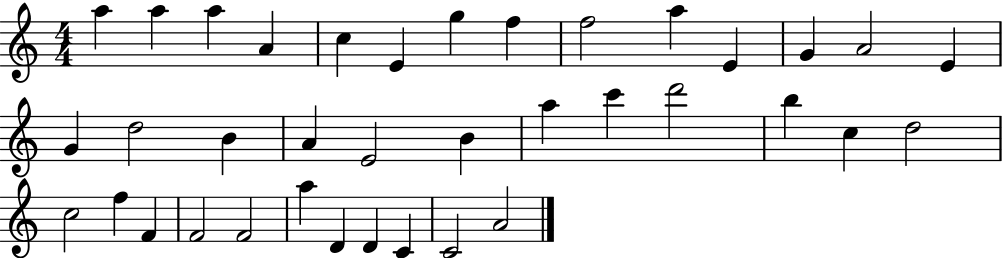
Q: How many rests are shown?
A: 0